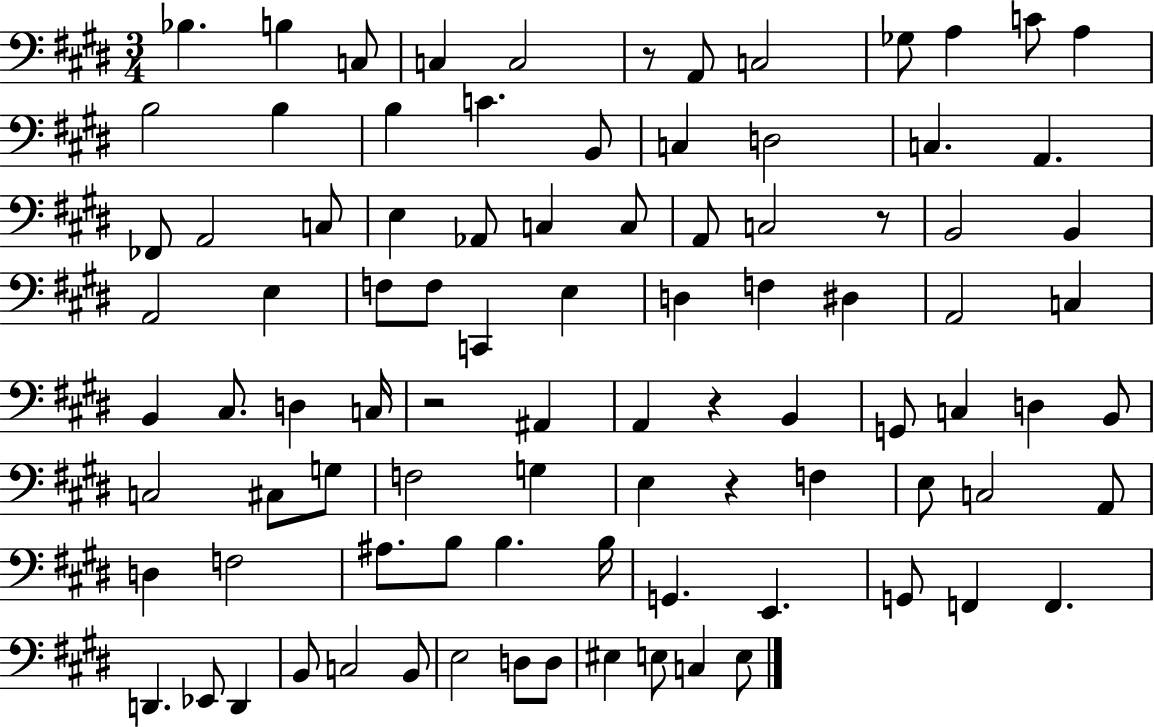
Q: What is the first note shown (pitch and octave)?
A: Bb3